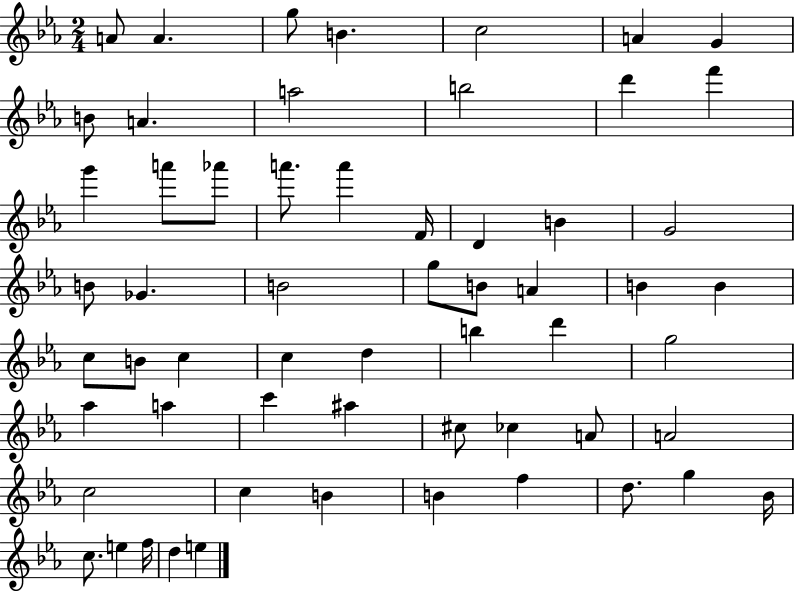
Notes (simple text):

A4/e A4/q. G5/e B4/q. C5/h A4/q G4/q B4/e A4/q. A5/h B5/h D6/q F6/q G6/q A6/e Ab6/e A6/e. A6/q F4/s D4/q B4/q G4/h B4/e Gb4/q. B4/h G5/e B4/e A4/q B4/q B4/q C5/e B4/e C5/q C5/q D5/q B5/q D6/q G5/h Ab5/q A5/q C6/q A#5/q C#5/e Cb5/q A4/e A4/h C5/h C5/q B4/q B4/q F5/q D5/e. G5/q Bb4/s C5/e. E5/q F5/s D5/q E5/q